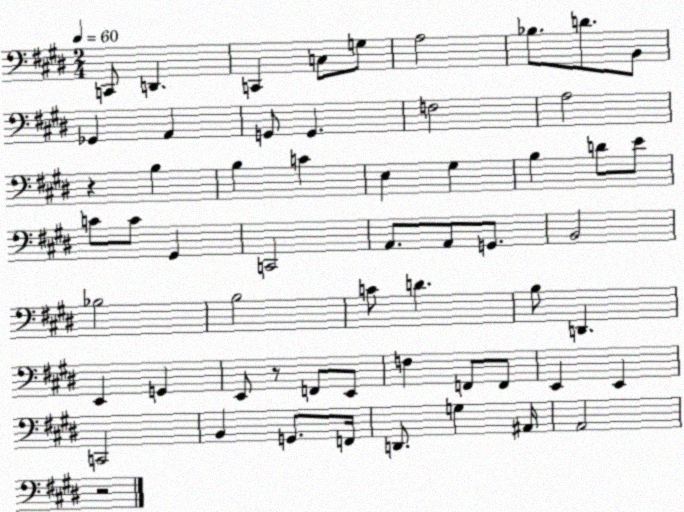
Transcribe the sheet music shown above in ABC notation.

X:1
T:
M:2/4
L:1/8
Q:1/4=60
K:E clef=bass
=C,, =D,,3 | =C,,2 =C, =G, | A,4 | _B,3/2 =D3/2 =B,, |
_G,,2 A,,2 | =G,, =G,,3 | =F,4 | A,4 |
z2 B,2 | B,2 =C2 | E,2 G,2 | B,2 =D E |
=C =C G,,2 | =C,,4 | A,,3/2 A,, =G,,3/2 | B,,4 |
_B,4 | B,4 | =C =D3 | B, =D,,3 |
E,,2 =G,,2 | E,, z =F,, E,, | =F,2 =F,, =F,, | E,,2 E,,2 |
=C,,4 | B,,2 =G,,3/2 =F,,/2 | =D,,3/2 =G,2 ^A,,/2 | A,,4 |
z4 |]